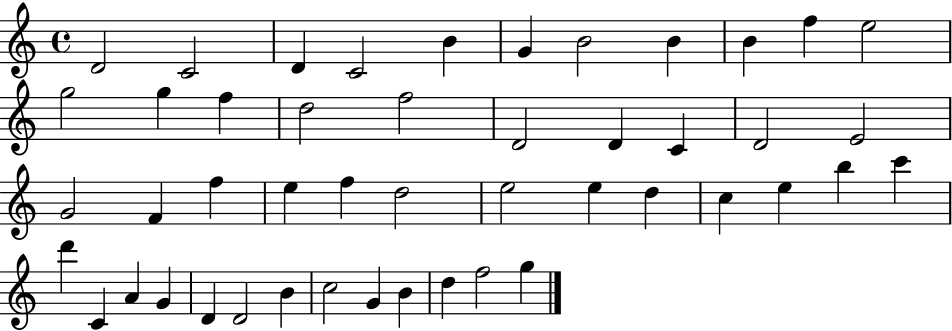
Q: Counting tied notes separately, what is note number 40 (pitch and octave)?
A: D4